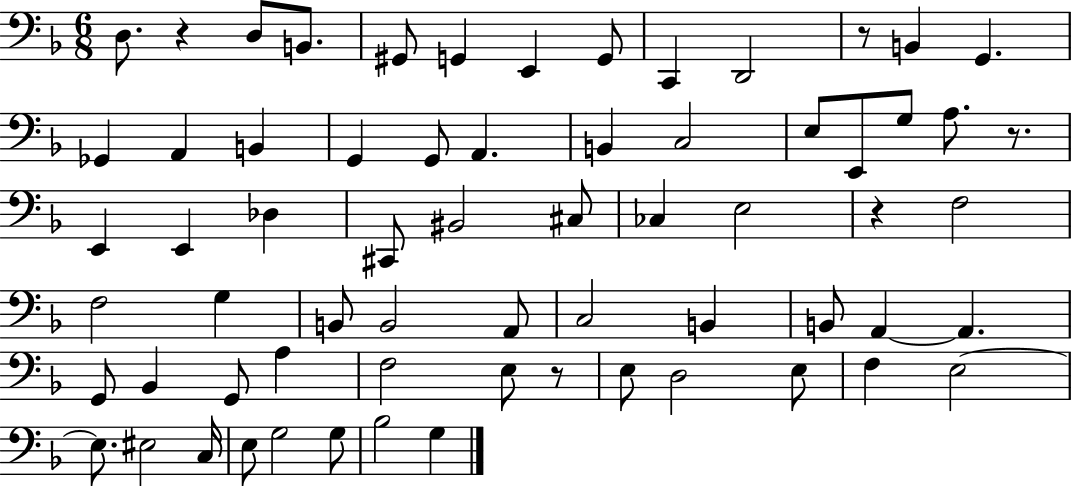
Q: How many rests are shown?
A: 5